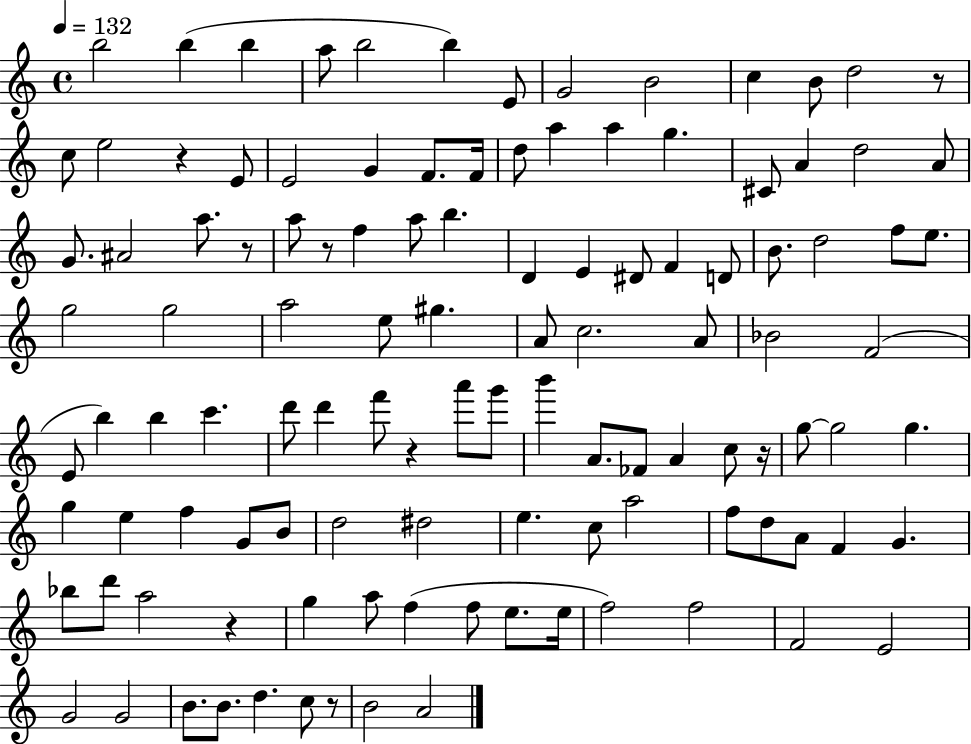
{
  \clef treble
  \time 4/4
  \defaultTimeSignature
  \key c \major
  \tempo 4 = 132
  b''2 b''4( b''4 | a''8 b''2 b''4) e'8 | g'2 b'2 | c''4 b'8 d''2 r8 | \break c''8 e''2 r4 e'8 | e'2 g'4 f'8. f'16 | d''8 a''4 a''4 g''4. | cis'8 a'4 d''2 a'8 | \break g'8. ais'2 a''8. r8 | a''8 r8 f''4 a''8 b''4. | d'4 e'4 dis'8 f'4 d'8 | b'8. d''2 f''8 e''8. | \break g''2 g''2 | a''2 e''8 gis''4. | a'8 c''2. a'8 | bes'2 f'2( | \break e'8 b''4) b''4 c'''4. | d'''8 d'''4 f'''8 r4 a'''8 g'''8 | b'''4 a'8. fes'8 a'4 c''8 r16 | g''8~ g''2 g''4. | \break g''4 e''4 f''4 g'8 b'8 | d''2 dis''2 | e''4. c''8 a''2 | f''8 d''8 a'8 f'4 g'4. | \break bes''8 d'''8 a''2 r4 | g''4 a''8 f''4( f''8 e''8. e''16 | f''2) f''2 | f'2 e'2 | \break g'2 g'2 | b'8. b'8. d''4. c''8 r8 | b'2 a'2 | \bar "|."
}